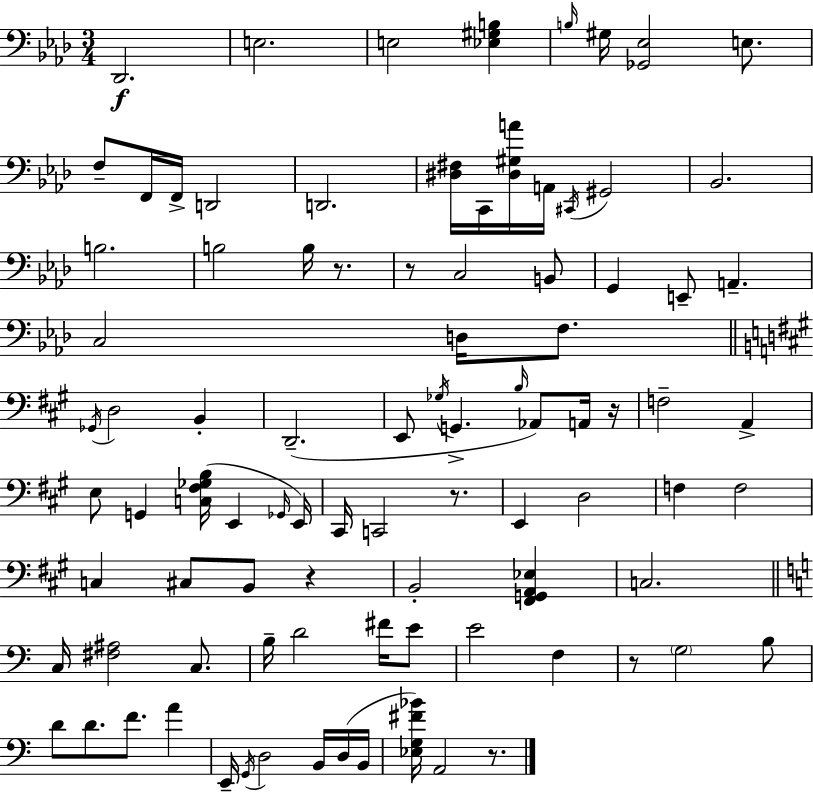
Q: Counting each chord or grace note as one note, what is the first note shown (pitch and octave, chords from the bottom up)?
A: Db2